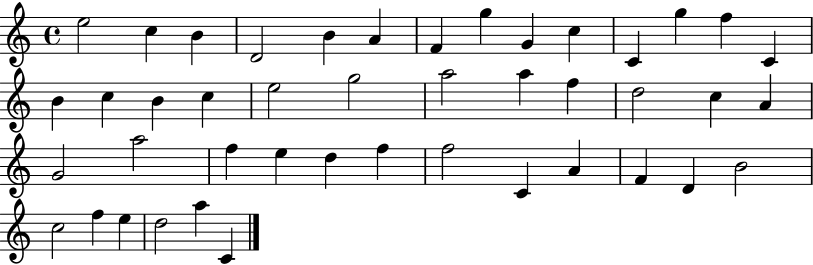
X:1
T:
M:C
L:1/8
K:C
e4 c2 B2 | D4 B2 A2 | F2 g2 G2 c2 | C2 g2 f2 C2 |
B2 c2 B2 c2 | e4 g4 | a4 a2 f2 | d4 c2 A2 |
G4 a4 | f2 e2 d2 f2 | f4 C2 A2 | F2 D2 B4 |
c4 f2 e2 | d4 a2 C2 |]